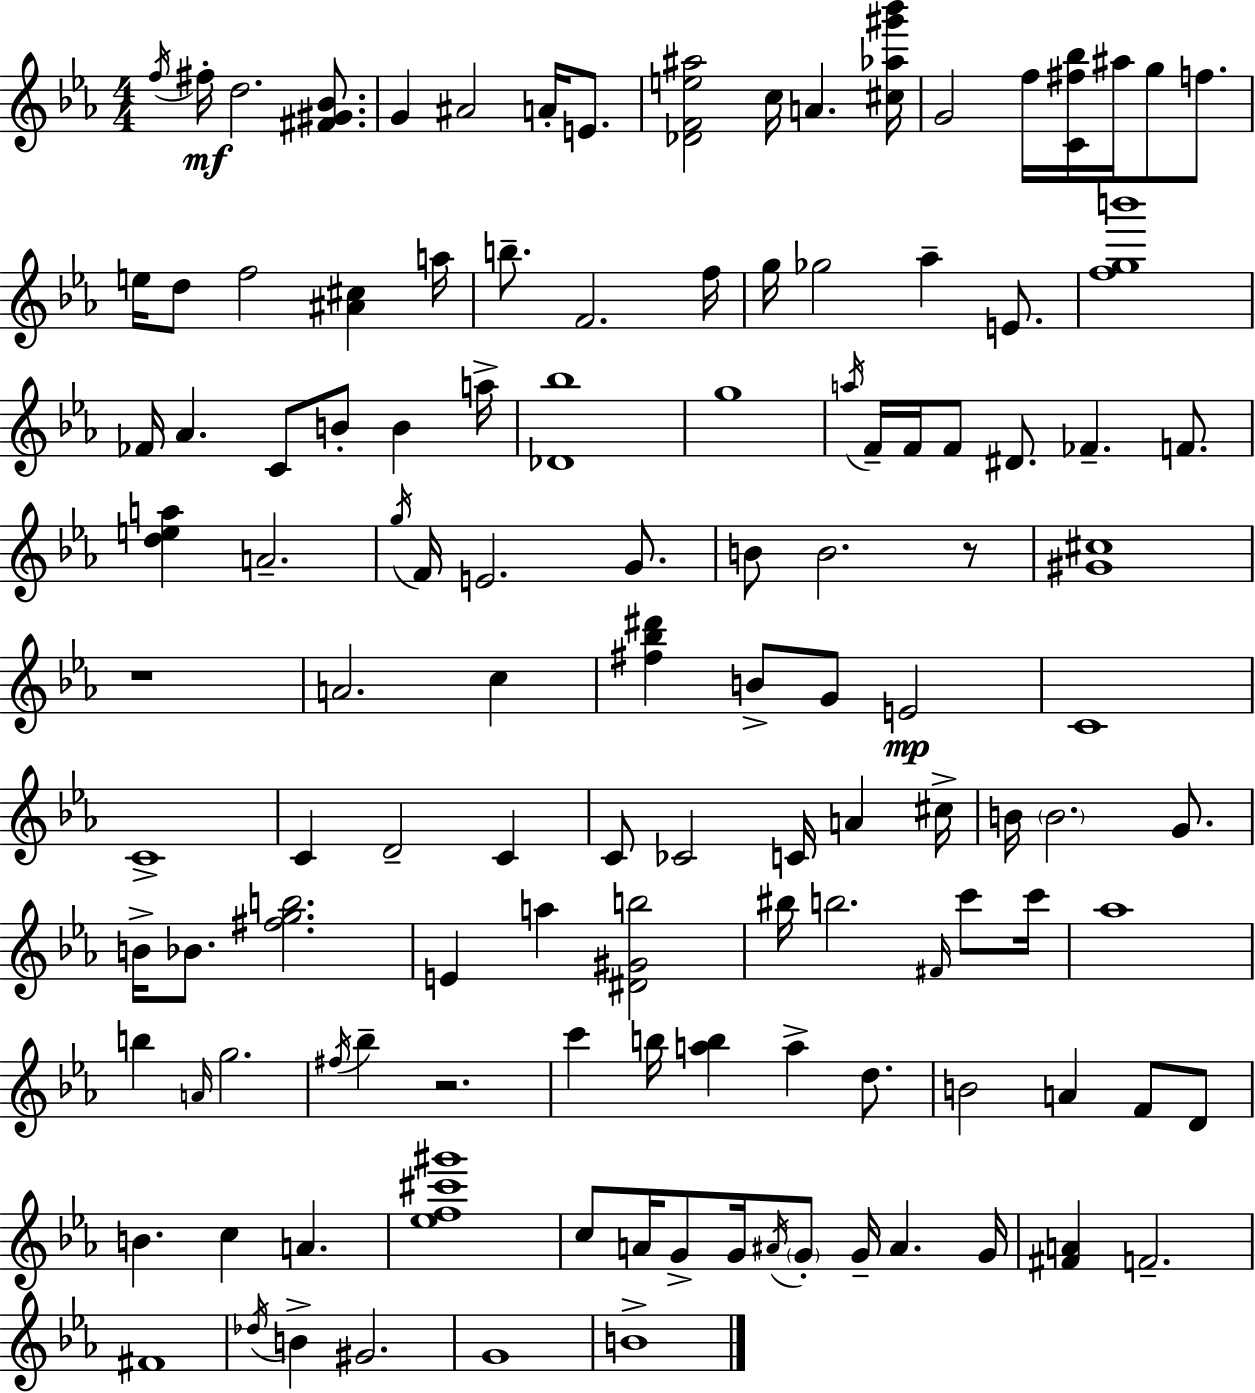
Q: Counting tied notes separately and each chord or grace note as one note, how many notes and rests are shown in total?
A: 124